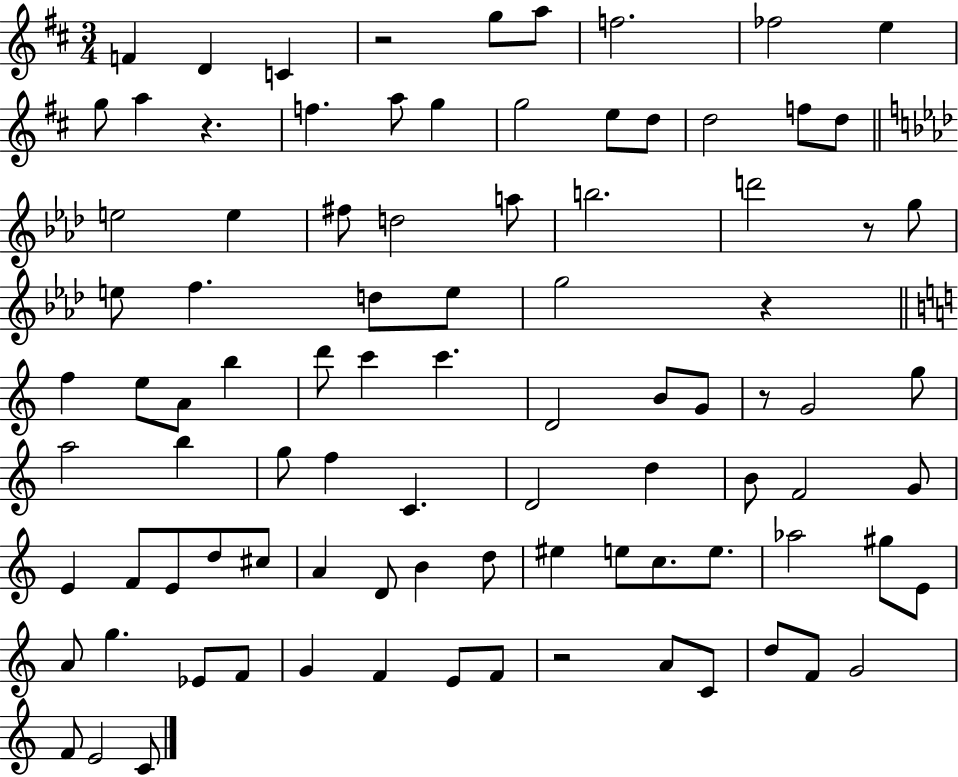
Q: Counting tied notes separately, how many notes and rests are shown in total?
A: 92